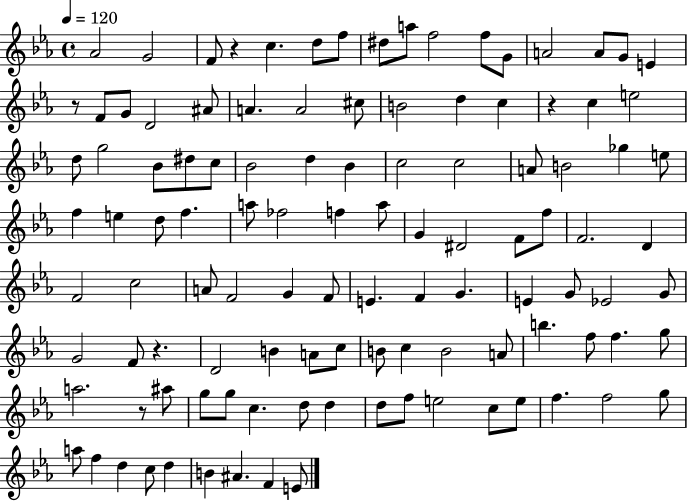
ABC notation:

X:1
T:
M:C
L:1/8
Q:1/4=120
K:Eb
A4 G4 | F z2 c3 d f | ^d =a f4 f G | =A4 =A G =E2 |
z F G D4 ^A | =A3 =A4 ^c | =B4 d2 c2 | z2 c2 =e4 |
d g4 B ^d c | B4 d2 B2 | c4 c4 | =A =B4 _g2 =e |
f2 =e2 d f3 | =a _f4 =f2 =a | G2 ^D4 F f | F6 D2 |
F4 c4 | =A F4 G2 F | =E3 F2 G3 | =E2 G _E4 G |
G4 F z3 | D4 =B2 =A c | =B c2 =B4 =A | =b3 f f3 g |
=a6 z ^a | g g c3 d d2 | d f =e4 c =e | f3 f4 g |
=a f2 d2 c d2 | =B2 ^A3 F2 =E |]